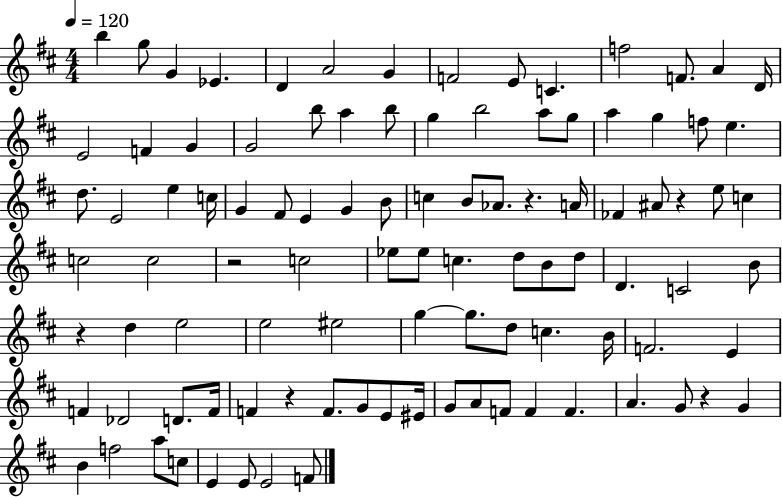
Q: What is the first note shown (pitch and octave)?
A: B5